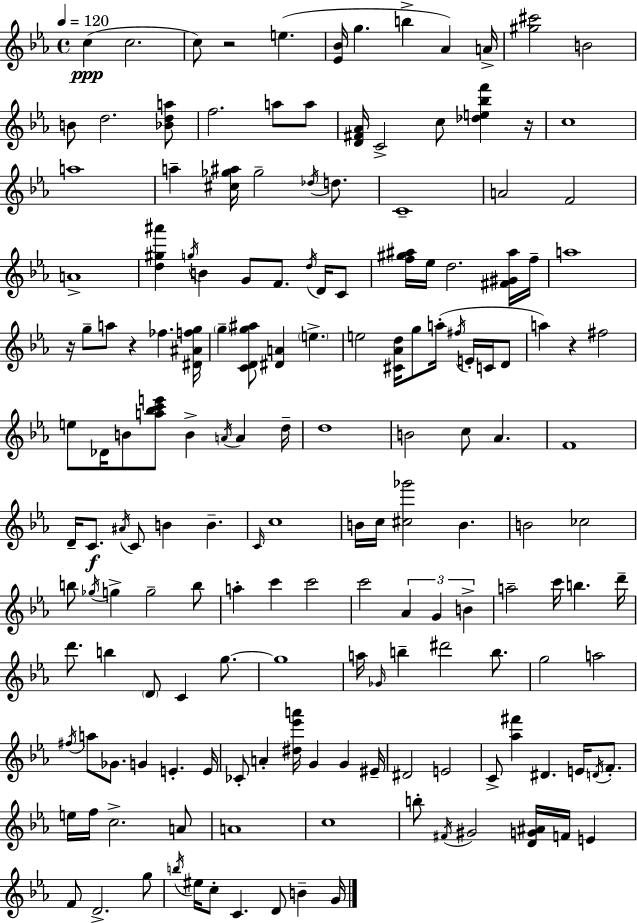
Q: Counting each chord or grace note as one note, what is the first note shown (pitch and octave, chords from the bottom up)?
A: C5